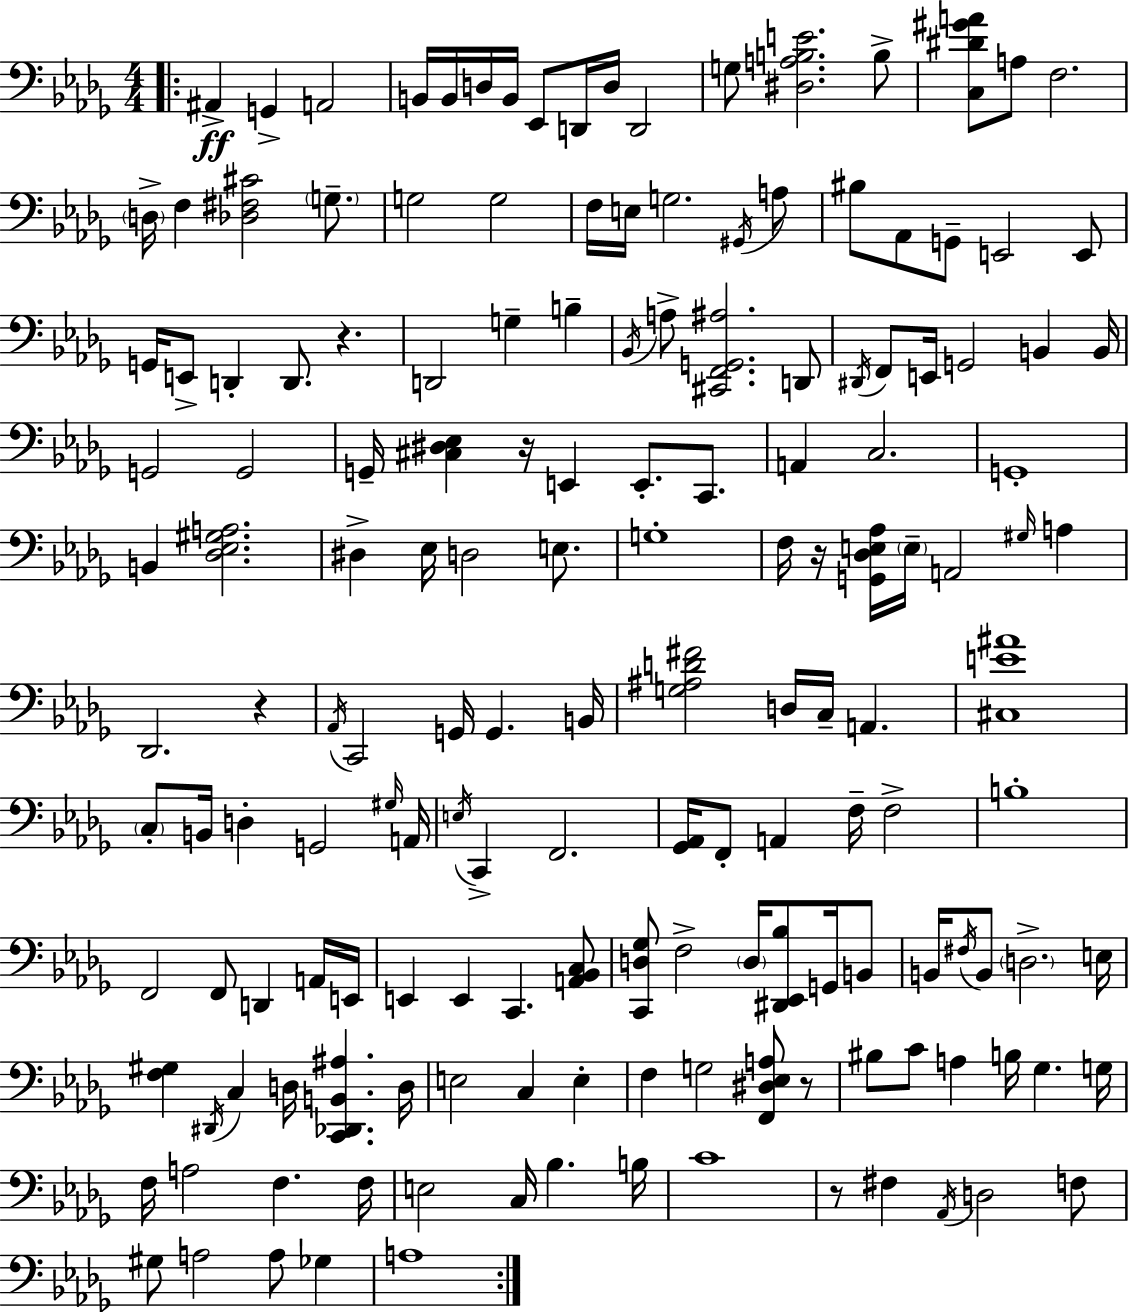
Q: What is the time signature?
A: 4/4